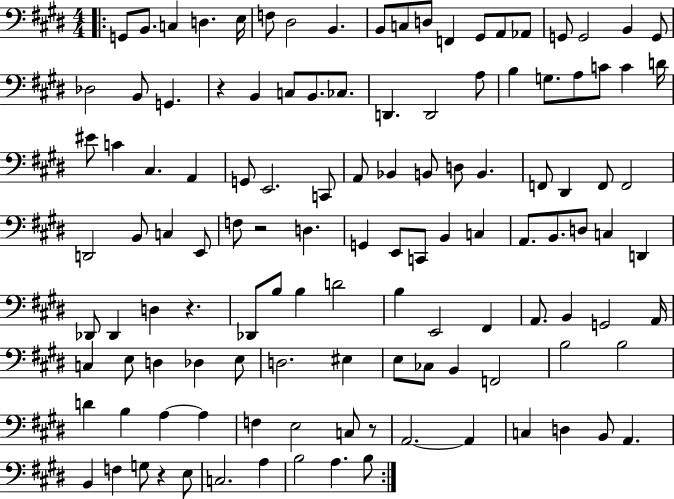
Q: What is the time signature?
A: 4/4